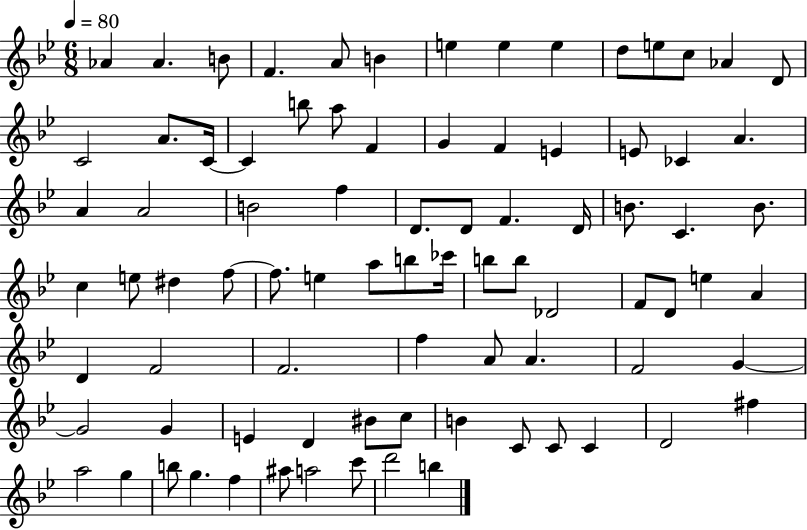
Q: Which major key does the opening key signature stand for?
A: Bb major